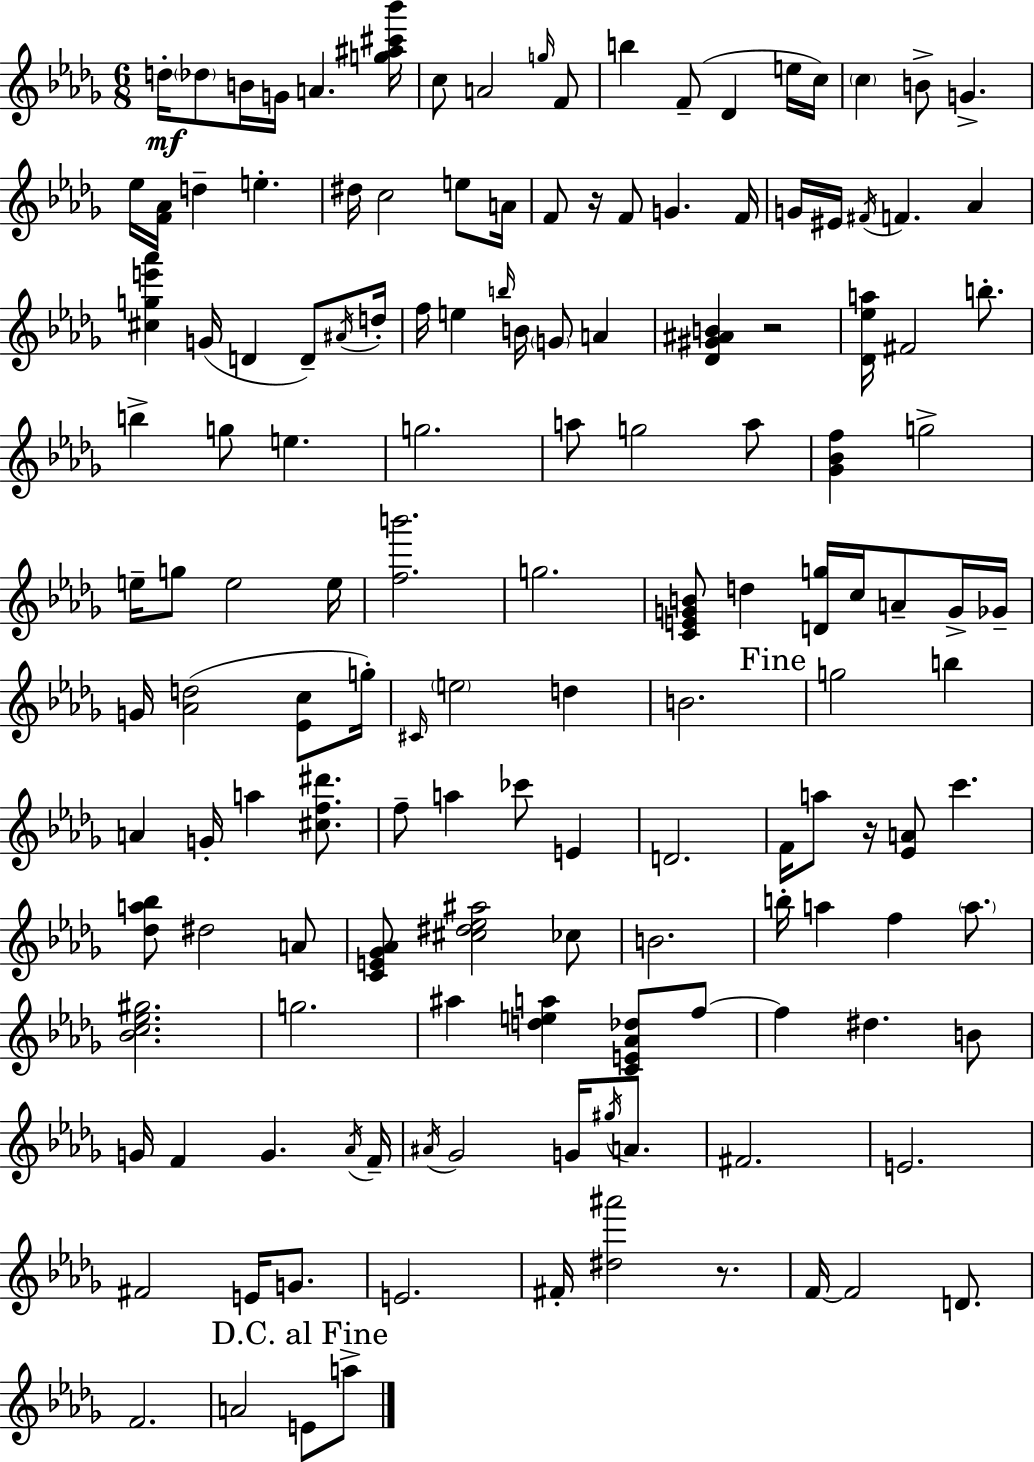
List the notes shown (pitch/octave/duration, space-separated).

D5/s Db5/e B4/s G4/s A4/q. [G5,A#5,C#6,Bb6]/s C5/e A4/h {G5/s} F4/e B5/q F4/e Db4/q E5/s C5/s C5/q B4/e G4/q. Eb5/s [F4,Ab4]/s D5/q E5/q. D#5/s C5/h E5/e A4/s F4/e R/s F4/e G4/q. F4/s G4/s E#4/s {F#4/s} F4/q. Ab4/q [C#5,G5,E6,Ab6]/q G4/s D4/q D4/e {A#4/s} D5/s F5/s E5/q {B5/s} B4/s G4/e A4/q [Db4,G#4,A#4,B4]/q R/h [Db4,Eb5,A5]/s F#4/h B5/e. B5/q G5/e E5/q. G5/h. A5/e G5/h A5/e [Gb4,Bb4,F5]/q G5/h E5/s G5/e E5/h E5/s [F5,B6]/h. G5/h. [C4,E4,G4,B4]/e D5/q [D4,G5]/s C5/s A4/e G4/s Gb4/s G4/s [Ab4,D5]/h [Eb4,C5]/e G5/s {C#4/s} E5/h D5/q B4/h. G5/h B5/q A4/q G4/s A5/q [C#5,F5,D#6]/e. F5/e A5/q Cb6/e E4/q D4/h. F4/s A5/e R/s [Eb4,A4]/e C6/q. [Db5,A5,Bb5]/e D#5/h A4/e [C4,E4,Gb4,Ab4]/e [C#5,D#5,Eb5,A#5]/h Cb5/e B4/h. B5/s A5/q F5/q A5/e. [Bb4,C5,Eb5,G#5]/h. G5/h. A#5/q [D5,E5,A5]/q [C4,E4,Ab4,Db5]/e F5/e F5/q D#5/q. B4/e G4/s F4/q G4/q. {Ab4/s} F4/s {A#4/s} Gb4/h G4/s {G#5/s} A4/e. F#4/h. E4/h. F#4/h E4/s G4/e. E4/h. F#4/s [D#5,A#6]/h R/e. F4/s F4/h D4/e. F4/h. A4/h E4/e A5/e